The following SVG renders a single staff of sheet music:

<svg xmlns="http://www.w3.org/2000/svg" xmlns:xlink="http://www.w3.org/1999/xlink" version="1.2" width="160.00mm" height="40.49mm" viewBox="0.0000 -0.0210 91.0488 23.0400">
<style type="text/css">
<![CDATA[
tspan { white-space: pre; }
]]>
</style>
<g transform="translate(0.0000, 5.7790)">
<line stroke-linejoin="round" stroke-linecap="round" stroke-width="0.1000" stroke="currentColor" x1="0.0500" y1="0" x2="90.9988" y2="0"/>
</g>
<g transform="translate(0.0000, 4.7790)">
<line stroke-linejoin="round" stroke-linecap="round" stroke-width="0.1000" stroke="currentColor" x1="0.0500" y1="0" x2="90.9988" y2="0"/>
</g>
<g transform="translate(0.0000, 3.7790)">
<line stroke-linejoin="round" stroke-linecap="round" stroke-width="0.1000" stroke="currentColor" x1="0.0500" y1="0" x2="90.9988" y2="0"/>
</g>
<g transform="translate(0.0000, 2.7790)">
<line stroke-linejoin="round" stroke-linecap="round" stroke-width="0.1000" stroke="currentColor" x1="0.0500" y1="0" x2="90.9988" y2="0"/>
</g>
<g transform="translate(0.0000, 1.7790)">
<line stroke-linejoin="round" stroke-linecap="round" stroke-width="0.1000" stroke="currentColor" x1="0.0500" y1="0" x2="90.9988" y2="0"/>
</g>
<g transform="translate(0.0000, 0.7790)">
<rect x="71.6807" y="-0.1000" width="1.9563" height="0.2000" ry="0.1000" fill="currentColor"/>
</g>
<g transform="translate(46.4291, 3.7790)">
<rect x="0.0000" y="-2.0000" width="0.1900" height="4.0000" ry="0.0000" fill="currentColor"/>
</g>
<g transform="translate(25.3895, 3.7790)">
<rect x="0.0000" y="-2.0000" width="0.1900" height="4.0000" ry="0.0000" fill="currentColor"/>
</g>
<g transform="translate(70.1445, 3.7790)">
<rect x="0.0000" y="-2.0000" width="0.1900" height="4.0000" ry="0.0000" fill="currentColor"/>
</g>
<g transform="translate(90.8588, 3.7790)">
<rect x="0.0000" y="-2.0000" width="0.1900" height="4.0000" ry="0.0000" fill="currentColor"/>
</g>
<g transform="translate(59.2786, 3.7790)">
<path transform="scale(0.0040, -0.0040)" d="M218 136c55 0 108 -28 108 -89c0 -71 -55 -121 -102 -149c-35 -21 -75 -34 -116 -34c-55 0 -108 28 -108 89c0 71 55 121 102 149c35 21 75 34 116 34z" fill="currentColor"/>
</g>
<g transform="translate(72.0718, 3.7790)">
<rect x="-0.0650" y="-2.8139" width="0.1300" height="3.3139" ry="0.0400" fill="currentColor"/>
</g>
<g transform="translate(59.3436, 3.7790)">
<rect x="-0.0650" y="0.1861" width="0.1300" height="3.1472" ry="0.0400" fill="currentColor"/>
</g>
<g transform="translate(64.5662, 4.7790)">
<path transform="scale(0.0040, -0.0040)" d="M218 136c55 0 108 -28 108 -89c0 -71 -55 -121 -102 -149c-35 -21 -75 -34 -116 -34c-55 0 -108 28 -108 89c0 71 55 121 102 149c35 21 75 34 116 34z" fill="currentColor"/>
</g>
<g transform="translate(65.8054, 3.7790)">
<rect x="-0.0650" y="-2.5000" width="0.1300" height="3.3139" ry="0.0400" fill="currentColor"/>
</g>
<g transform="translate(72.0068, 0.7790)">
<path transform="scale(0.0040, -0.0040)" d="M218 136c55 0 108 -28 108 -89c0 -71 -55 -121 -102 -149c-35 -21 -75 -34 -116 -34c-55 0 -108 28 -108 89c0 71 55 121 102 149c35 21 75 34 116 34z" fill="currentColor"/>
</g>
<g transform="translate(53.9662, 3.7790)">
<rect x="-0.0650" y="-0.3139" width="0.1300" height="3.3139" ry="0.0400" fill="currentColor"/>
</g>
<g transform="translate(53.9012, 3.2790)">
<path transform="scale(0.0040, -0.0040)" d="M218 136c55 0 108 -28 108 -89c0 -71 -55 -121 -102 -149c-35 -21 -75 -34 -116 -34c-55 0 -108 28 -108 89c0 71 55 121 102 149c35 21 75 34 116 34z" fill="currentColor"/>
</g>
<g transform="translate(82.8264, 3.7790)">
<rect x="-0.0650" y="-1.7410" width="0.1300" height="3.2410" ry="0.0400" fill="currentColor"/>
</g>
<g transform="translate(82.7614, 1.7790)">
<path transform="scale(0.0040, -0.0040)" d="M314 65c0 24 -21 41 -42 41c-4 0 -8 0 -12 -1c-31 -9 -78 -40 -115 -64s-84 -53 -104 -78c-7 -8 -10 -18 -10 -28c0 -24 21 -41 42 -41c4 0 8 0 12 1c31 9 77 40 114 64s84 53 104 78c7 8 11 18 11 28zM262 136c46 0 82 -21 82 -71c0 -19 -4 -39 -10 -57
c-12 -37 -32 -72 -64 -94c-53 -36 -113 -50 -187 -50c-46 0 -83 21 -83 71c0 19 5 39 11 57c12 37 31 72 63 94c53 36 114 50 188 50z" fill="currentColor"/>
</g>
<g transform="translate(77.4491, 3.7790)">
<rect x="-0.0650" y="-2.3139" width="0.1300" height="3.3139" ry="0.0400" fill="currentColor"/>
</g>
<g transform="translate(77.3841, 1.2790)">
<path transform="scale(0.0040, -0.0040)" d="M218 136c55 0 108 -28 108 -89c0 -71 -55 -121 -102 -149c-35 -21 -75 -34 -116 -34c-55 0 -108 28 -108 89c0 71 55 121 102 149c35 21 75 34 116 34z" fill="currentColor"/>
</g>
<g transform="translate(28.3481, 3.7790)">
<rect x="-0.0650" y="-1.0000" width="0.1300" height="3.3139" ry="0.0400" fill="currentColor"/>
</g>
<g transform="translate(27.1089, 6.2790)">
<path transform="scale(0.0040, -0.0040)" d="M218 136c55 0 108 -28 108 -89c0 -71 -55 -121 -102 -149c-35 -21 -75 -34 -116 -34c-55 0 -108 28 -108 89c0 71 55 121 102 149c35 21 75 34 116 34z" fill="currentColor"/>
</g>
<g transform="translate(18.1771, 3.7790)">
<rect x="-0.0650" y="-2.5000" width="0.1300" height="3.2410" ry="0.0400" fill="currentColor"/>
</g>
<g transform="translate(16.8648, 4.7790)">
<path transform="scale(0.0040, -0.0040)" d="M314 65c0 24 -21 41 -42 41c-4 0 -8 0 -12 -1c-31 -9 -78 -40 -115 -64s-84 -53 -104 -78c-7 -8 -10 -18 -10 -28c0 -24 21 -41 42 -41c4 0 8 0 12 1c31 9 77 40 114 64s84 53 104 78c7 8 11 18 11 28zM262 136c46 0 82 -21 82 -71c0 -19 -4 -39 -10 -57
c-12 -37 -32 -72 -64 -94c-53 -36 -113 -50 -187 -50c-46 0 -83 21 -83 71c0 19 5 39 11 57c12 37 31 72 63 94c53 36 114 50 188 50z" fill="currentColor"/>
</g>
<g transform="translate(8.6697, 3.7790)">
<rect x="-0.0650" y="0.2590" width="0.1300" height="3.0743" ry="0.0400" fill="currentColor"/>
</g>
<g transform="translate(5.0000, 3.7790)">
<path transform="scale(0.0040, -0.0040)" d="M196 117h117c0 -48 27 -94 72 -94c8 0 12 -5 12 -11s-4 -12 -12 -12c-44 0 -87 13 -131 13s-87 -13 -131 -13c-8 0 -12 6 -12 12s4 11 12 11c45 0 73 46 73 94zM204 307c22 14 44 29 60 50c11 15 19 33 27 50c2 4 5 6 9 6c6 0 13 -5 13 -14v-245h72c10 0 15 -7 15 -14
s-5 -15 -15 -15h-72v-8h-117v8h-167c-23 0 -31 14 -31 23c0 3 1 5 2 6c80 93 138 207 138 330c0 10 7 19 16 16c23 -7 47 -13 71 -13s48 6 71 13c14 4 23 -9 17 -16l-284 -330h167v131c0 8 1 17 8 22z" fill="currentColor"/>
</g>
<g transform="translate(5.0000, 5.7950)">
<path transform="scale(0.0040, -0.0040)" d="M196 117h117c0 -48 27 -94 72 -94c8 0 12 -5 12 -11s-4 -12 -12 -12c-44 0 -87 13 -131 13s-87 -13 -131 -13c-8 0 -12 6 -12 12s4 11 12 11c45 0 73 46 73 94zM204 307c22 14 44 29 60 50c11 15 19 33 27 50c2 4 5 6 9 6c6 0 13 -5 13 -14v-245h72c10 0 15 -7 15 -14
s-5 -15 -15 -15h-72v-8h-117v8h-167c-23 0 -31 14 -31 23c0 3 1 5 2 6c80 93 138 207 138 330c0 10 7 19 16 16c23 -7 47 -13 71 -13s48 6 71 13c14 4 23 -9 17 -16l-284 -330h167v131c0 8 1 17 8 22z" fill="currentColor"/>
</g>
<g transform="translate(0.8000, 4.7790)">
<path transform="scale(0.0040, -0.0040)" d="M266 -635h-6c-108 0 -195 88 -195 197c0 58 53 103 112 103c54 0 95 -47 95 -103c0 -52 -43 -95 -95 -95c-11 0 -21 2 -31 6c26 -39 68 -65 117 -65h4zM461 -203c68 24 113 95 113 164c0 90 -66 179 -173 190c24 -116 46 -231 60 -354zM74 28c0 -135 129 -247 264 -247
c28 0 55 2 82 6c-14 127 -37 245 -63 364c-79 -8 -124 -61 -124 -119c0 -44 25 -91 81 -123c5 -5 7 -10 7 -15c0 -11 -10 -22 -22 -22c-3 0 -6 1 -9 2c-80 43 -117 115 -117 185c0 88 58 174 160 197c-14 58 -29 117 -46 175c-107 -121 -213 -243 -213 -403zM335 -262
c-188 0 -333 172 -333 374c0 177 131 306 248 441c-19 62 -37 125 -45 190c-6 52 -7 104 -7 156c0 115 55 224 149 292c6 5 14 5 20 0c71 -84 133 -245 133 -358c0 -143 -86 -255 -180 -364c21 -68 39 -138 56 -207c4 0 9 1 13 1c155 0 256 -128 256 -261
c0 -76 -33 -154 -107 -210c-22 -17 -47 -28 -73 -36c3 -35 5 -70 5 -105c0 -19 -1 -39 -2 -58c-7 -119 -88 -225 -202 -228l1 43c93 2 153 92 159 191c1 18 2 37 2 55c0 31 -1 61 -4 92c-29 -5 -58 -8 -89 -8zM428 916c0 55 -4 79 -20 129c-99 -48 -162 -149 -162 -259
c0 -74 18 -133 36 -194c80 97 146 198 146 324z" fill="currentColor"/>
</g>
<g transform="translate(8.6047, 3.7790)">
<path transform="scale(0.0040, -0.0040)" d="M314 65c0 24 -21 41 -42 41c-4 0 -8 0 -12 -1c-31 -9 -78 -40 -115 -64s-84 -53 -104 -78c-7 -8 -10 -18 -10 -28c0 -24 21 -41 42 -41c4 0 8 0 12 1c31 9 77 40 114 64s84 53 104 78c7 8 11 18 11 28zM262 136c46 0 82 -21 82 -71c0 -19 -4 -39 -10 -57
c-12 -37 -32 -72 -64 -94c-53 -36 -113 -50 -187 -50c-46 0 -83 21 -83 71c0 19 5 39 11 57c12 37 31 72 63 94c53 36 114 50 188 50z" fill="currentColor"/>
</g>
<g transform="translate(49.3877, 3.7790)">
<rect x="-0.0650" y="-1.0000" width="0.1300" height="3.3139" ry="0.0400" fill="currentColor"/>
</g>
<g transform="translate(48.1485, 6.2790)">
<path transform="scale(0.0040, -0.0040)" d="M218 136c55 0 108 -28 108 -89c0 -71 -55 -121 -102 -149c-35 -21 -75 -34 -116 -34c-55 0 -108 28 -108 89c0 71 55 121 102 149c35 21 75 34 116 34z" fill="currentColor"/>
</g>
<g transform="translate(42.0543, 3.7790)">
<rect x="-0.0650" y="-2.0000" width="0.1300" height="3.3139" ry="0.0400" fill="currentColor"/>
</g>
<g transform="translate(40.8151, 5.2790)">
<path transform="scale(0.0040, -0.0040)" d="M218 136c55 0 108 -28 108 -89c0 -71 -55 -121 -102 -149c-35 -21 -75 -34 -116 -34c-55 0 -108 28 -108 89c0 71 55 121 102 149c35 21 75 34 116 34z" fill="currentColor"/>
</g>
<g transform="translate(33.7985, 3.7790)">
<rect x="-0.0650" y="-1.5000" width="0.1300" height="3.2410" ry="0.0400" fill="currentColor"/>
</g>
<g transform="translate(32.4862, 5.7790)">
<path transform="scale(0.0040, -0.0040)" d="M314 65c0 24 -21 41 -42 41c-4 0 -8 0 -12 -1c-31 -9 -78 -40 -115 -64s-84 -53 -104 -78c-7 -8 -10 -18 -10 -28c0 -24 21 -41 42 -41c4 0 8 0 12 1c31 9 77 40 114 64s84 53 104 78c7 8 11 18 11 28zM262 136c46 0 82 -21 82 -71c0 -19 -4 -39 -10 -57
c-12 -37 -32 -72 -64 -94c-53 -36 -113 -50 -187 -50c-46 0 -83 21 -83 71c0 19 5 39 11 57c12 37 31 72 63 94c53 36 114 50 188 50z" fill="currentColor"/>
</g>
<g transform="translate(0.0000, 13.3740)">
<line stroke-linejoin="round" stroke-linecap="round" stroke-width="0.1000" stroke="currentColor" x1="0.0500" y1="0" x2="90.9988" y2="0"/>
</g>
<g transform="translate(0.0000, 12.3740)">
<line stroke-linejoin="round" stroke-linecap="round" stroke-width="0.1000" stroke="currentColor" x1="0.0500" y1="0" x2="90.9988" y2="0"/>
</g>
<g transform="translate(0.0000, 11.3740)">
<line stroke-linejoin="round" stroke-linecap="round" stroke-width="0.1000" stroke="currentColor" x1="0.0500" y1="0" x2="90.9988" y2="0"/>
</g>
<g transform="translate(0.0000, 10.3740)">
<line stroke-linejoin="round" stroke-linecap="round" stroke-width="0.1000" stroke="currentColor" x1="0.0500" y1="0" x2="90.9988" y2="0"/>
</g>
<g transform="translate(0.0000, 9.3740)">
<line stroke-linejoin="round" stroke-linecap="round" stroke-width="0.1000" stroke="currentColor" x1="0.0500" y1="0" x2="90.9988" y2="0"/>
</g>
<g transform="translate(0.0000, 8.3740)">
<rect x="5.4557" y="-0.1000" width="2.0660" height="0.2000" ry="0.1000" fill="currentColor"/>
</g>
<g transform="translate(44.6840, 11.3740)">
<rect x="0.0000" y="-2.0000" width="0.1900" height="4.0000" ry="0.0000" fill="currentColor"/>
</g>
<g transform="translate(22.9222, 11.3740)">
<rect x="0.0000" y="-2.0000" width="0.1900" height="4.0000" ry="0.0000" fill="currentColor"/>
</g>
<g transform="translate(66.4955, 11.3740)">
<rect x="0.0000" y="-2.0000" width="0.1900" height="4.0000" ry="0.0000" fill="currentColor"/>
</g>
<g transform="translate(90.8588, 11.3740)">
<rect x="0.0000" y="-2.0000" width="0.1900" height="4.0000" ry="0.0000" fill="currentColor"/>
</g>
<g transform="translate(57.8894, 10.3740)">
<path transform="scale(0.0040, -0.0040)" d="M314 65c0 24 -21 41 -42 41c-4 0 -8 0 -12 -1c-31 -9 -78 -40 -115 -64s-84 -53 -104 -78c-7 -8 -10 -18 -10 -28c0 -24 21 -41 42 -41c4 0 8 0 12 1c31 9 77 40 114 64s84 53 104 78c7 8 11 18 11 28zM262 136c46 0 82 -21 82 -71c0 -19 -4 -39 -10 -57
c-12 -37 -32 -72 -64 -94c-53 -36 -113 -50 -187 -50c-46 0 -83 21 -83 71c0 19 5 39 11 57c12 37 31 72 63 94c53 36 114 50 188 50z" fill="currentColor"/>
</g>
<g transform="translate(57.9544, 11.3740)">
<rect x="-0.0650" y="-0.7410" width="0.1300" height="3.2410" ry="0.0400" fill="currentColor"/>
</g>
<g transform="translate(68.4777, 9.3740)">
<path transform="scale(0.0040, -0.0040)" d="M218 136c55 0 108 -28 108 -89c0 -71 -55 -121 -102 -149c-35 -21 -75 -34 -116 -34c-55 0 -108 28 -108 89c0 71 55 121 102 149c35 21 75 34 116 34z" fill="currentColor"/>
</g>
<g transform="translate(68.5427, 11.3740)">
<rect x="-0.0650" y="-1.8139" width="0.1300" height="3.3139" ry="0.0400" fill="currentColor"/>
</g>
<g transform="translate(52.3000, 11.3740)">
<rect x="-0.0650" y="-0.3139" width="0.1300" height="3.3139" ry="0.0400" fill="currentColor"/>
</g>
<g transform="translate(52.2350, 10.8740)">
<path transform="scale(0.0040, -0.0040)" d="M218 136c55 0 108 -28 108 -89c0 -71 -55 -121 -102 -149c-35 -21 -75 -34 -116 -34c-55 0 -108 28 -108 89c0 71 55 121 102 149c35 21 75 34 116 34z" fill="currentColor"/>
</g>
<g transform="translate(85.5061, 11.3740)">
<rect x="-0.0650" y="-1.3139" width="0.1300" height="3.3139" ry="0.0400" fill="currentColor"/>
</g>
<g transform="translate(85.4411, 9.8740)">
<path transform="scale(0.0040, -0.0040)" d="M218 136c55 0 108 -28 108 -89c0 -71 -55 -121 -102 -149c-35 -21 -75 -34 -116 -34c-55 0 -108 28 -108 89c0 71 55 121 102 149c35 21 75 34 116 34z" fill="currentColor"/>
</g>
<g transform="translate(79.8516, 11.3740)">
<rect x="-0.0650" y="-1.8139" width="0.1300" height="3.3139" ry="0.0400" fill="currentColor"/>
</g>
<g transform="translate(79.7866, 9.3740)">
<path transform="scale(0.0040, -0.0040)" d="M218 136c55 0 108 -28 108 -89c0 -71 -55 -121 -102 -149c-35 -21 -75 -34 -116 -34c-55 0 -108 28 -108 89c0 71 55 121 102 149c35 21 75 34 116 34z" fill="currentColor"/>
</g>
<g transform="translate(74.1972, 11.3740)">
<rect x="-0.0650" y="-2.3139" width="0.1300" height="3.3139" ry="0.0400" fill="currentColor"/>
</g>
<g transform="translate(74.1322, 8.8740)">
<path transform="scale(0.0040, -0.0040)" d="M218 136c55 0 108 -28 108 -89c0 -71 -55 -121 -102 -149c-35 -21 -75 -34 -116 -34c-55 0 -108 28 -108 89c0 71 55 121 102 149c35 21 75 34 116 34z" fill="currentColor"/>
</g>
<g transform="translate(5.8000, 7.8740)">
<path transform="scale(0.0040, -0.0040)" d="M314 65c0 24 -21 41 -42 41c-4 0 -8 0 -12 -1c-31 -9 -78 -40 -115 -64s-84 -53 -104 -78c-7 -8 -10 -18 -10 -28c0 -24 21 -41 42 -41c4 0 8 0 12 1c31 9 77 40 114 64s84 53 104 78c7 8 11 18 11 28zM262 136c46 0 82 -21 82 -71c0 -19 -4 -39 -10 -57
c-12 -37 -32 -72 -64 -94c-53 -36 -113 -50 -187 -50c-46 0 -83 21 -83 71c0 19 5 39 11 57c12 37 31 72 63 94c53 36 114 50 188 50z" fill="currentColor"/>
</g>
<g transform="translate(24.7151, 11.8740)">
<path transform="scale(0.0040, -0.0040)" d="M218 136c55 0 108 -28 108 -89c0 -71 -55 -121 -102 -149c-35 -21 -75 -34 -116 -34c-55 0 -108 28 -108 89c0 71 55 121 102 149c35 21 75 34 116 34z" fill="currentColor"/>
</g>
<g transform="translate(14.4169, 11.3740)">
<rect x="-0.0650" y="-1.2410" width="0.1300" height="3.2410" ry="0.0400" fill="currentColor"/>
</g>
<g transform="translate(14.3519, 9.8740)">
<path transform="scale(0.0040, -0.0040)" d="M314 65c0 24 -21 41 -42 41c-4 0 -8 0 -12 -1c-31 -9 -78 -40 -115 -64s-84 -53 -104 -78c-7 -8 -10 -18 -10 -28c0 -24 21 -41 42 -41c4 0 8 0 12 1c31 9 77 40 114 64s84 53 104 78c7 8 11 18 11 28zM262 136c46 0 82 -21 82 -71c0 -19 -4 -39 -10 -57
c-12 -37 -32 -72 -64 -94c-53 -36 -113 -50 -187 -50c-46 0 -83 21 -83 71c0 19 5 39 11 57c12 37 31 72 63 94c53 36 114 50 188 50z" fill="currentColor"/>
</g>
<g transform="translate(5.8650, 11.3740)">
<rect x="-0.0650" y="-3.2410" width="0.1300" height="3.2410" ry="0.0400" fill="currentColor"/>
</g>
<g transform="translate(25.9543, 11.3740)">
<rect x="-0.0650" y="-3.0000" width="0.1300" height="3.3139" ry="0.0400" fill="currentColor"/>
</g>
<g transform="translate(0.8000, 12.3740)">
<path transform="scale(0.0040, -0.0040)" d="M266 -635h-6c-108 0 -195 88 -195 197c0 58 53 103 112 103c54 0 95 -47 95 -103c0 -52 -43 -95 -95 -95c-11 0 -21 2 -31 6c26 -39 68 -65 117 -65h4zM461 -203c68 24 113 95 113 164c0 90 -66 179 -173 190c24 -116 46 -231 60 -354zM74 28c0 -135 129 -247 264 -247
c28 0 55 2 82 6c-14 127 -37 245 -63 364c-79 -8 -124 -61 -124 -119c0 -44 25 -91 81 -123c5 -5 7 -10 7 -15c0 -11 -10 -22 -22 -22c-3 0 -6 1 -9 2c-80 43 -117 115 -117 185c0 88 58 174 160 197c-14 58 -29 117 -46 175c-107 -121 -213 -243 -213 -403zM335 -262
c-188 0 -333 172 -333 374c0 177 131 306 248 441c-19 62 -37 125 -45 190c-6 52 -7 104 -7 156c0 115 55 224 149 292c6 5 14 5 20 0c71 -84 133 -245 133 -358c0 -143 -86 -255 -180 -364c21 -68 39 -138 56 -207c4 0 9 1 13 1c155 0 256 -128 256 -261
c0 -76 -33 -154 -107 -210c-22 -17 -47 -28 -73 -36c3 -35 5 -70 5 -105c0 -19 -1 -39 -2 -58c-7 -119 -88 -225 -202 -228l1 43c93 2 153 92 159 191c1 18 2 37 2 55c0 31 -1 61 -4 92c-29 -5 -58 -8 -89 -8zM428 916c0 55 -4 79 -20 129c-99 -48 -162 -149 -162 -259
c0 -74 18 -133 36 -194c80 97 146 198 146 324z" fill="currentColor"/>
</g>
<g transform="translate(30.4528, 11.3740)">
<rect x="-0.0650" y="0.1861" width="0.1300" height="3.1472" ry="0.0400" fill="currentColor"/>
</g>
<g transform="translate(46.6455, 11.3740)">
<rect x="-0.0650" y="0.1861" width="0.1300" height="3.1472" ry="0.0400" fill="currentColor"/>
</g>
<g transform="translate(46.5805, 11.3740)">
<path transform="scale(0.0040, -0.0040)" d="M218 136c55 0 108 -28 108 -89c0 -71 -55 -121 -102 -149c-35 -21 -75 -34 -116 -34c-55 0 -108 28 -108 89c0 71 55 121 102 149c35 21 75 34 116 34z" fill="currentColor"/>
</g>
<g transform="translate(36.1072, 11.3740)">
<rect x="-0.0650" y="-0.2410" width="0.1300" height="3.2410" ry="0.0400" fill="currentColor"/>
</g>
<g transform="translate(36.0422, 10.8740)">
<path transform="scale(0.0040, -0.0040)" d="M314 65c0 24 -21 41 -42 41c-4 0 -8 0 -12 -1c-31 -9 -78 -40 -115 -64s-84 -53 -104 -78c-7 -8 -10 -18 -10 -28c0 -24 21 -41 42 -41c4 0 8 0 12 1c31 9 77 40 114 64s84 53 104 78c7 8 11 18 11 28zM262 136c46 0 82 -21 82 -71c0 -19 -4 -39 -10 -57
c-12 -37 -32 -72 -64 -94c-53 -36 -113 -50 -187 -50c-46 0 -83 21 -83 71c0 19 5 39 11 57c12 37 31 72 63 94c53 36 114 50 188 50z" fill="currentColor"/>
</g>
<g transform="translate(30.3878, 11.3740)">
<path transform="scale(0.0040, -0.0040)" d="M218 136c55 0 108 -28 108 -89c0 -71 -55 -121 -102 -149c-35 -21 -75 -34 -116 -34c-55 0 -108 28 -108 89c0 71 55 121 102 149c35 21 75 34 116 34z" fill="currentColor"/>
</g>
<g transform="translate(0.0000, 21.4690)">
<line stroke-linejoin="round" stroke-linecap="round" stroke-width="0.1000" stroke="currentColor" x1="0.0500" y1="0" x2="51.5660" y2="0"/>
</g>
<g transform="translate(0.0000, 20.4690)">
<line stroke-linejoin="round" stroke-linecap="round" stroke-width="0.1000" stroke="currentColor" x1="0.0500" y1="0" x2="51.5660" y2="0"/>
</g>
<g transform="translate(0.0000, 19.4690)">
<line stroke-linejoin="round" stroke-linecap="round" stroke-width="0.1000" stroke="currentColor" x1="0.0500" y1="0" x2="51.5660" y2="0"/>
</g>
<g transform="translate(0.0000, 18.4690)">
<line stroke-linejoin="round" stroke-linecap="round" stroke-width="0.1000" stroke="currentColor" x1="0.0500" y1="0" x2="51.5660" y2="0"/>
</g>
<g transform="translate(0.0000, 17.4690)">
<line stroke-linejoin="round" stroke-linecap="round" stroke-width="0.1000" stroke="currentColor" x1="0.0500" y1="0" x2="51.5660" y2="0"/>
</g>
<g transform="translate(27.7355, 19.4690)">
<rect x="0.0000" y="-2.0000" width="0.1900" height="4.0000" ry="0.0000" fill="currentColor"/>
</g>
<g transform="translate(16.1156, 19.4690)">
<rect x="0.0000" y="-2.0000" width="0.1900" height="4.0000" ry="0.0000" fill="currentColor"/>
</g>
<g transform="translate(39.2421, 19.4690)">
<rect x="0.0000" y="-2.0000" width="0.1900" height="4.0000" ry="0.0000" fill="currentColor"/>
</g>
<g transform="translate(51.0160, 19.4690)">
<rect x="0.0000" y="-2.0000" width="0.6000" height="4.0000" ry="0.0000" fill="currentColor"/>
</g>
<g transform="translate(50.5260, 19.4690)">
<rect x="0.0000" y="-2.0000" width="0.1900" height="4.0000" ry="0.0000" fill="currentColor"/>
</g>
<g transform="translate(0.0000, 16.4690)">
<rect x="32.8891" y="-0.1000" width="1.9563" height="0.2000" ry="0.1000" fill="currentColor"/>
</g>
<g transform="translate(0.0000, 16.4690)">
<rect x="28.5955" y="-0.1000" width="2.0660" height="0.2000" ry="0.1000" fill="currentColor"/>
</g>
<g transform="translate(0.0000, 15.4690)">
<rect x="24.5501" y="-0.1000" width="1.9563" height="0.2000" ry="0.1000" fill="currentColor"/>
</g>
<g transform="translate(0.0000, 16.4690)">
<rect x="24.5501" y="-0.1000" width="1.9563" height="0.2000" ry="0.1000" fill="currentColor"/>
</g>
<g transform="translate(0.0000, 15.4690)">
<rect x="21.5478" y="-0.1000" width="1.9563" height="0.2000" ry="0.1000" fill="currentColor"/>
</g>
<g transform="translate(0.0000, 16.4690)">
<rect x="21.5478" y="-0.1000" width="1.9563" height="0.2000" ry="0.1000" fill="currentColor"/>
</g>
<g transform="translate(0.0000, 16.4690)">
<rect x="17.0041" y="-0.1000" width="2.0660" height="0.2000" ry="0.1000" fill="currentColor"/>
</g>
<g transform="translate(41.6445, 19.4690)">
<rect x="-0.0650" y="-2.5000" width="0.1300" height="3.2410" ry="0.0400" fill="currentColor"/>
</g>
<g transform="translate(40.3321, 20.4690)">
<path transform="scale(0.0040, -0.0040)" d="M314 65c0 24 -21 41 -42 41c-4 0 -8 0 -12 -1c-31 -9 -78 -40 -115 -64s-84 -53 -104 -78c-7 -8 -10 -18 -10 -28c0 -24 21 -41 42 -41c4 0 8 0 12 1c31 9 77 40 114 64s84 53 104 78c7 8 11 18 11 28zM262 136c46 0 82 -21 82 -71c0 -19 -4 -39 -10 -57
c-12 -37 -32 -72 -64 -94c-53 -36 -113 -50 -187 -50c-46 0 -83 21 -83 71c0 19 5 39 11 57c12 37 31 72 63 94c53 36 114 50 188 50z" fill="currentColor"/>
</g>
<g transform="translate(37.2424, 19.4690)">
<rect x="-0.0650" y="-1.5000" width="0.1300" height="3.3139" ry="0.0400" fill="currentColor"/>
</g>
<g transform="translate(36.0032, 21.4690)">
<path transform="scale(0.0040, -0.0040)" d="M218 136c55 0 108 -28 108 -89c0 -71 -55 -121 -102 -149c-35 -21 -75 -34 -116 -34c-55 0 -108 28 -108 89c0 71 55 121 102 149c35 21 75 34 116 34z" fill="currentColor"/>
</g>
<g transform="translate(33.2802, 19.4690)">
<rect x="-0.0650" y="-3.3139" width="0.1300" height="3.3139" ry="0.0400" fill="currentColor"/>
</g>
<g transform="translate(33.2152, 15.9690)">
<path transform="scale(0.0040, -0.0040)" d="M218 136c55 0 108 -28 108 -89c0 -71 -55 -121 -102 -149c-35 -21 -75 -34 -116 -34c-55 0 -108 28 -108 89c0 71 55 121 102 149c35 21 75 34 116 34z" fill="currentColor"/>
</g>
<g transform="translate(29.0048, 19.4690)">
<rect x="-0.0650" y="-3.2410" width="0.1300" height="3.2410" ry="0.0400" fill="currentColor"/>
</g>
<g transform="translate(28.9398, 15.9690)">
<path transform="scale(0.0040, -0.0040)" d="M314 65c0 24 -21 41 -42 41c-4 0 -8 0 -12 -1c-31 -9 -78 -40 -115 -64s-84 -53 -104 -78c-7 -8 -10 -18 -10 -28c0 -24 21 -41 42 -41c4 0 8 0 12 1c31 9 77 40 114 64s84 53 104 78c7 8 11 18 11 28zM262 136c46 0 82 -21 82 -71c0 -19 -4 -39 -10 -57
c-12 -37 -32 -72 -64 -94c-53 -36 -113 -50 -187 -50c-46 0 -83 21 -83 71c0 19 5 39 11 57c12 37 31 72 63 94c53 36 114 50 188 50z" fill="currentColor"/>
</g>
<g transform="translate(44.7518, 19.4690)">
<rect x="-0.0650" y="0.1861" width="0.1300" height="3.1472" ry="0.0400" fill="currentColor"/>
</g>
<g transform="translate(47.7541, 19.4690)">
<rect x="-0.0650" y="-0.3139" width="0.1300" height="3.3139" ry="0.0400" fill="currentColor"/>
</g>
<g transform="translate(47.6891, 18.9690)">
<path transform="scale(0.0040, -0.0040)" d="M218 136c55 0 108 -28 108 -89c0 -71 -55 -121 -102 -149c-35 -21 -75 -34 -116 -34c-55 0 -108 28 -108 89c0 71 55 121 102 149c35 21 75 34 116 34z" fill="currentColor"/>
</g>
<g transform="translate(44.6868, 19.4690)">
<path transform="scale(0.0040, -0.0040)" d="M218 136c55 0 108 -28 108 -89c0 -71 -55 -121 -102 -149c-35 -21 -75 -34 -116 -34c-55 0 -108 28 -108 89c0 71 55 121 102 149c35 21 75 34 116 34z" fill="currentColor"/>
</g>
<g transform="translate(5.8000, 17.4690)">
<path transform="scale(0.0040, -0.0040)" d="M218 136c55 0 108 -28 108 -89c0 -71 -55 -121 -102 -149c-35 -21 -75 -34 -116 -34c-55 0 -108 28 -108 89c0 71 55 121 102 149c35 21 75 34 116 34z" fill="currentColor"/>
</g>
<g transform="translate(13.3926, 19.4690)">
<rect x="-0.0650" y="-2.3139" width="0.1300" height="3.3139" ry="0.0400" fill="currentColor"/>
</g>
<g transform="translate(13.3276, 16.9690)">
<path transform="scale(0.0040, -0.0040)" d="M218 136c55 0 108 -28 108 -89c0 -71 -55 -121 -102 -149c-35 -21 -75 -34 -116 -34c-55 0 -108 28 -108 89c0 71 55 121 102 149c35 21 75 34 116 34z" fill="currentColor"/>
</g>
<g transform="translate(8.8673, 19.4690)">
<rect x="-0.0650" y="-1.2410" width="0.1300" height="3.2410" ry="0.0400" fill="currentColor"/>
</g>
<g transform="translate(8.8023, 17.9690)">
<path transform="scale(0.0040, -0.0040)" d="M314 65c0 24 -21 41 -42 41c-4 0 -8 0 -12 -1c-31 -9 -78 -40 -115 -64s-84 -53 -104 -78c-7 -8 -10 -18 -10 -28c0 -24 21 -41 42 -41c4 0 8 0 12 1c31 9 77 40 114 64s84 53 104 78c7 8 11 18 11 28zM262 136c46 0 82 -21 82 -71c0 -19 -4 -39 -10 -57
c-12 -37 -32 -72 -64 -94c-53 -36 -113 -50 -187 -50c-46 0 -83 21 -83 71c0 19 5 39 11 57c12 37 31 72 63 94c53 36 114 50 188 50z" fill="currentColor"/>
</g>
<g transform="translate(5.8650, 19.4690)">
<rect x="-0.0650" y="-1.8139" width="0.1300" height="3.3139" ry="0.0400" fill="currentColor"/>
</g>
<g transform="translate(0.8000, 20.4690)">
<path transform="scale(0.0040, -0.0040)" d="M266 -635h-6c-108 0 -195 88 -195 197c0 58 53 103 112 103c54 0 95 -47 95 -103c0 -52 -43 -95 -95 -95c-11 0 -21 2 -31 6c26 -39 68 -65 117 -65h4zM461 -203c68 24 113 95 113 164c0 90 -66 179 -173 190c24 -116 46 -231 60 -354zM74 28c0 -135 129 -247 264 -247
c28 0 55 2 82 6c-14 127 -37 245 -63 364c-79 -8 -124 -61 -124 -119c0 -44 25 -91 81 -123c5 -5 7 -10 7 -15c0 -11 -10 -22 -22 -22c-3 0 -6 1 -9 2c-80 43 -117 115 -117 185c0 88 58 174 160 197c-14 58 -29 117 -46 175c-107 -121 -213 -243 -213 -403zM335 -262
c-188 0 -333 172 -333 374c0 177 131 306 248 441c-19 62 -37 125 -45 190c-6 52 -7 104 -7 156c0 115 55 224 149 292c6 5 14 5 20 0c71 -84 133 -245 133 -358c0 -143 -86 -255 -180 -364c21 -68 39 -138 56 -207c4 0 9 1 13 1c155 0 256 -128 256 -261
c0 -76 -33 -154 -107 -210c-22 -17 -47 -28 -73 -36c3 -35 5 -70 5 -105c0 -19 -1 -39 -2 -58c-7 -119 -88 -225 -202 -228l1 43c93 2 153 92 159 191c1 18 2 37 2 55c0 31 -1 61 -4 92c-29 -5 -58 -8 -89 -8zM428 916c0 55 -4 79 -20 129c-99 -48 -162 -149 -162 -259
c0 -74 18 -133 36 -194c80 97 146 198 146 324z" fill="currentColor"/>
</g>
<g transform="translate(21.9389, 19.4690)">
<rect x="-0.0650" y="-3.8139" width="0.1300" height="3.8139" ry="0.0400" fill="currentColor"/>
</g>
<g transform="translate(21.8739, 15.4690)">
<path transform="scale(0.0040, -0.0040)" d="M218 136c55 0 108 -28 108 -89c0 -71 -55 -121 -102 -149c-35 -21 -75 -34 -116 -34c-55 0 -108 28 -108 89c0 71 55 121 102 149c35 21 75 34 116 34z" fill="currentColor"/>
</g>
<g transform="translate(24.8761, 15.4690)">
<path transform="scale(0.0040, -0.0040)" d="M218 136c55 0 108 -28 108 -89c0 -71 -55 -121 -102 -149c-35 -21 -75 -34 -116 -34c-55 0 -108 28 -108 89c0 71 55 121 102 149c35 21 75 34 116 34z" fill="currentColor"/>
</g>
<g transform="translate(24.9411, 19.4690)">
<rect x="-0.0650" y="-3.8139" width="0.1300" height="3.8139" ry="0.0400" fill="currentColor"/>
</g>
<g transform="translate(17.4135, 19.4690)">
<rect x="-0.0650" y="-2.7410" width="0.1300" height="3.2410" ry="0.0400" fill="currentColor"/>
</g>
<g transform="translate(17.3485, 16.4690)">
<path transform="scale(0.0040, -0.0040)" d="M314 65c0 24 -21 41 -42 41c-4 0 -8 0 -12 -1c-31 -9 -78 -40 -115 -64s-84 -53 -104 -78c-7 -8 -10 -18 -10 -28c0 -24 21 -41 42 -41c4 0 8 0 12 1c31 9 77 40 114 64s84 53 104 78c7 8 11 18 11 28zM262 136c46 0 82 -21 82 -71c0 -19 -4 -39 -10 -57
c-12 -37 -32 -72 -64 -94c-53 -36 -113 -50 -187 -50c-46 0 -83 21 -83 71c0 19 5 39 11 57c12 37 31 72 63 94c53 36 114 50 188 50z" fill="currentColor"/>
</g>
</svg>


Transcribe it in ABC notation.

X:1
T:
M:4/4
L:1/8
K:C
B4 G4 | D2 E4 F2 | D2 c2 B2 G2 | a2 g2 f4 |
b4 e4 | A2 B2 c4 | B2 c2 d4 | f2 g2 f2 e2 |
f2 e4 g2 | a4 c'2 c'2 | b4 b2 E2 | G4 B2 c2 |]